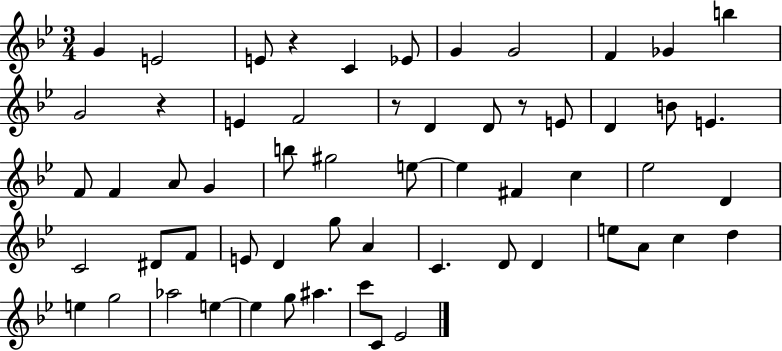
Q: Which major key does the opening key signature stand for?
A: Bb major